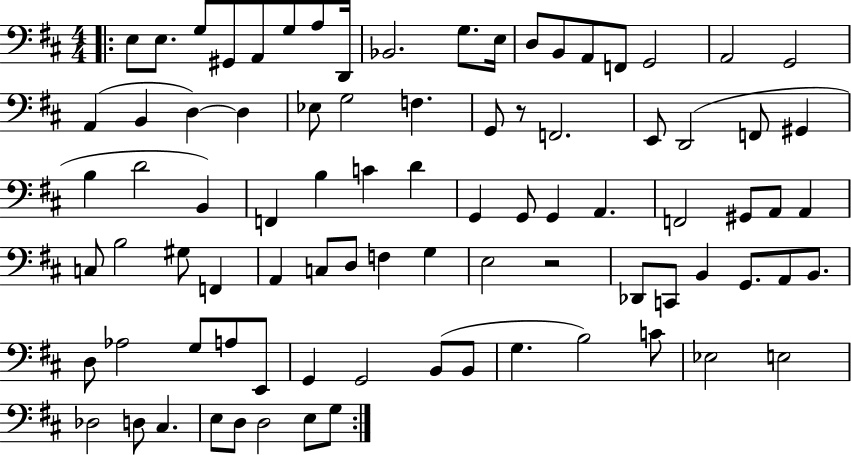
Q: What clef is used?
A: bass